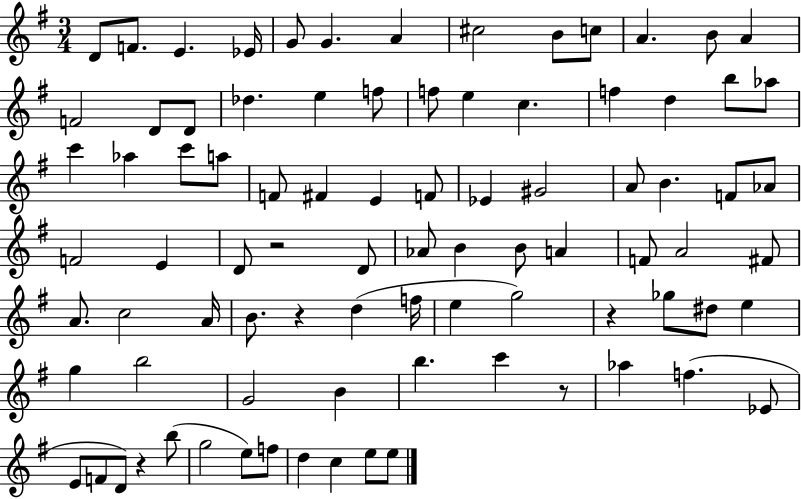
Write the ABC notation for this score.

X:1
T:
M:3/4
L:1/8
K:G
D =F3/2 E3 _E/2 | G G3 A2 | ^c4 B =c | A3 B A2 |
=F4 D D | _d3 e2 =f | =f e2 c3 | =f2 d2 b _a |
c'2 _a2 c' =a | =F ^F2 E2 =F | _E2 ^G4 | A B3 =F _A |
=F4 E2 | D z4 D | _A B2 B =A2 | =F A4 ^F |
A3/2 c4 A/2 | B3/2 z2 (d2 =f/2 | e2 g4) | z2 _g ^d e2 |
g2 b4 | G4 B2 | b3 c'2 z | _a2 (=f3 _E |
E =F D) z2 (b | g4 e) =f | d2 c2 e e |]